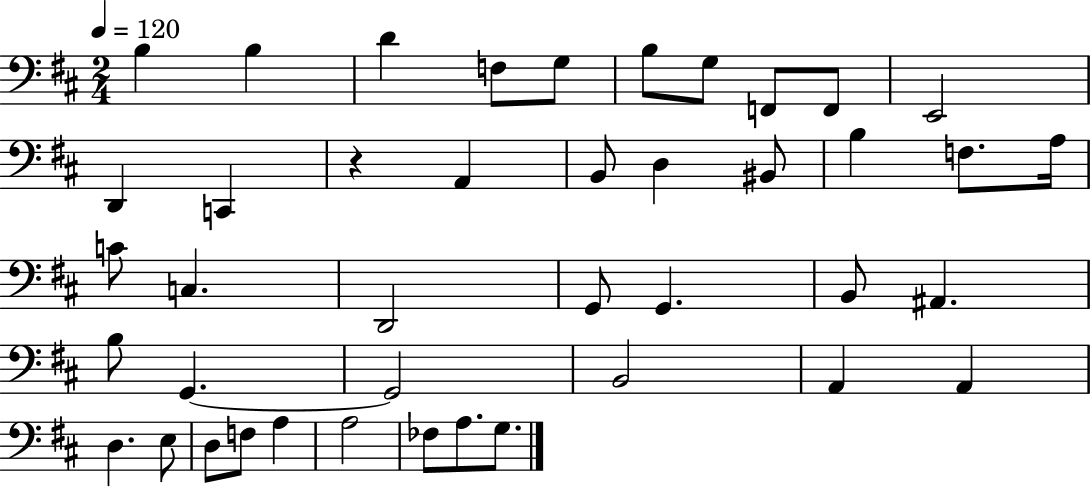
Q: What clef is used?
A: bass